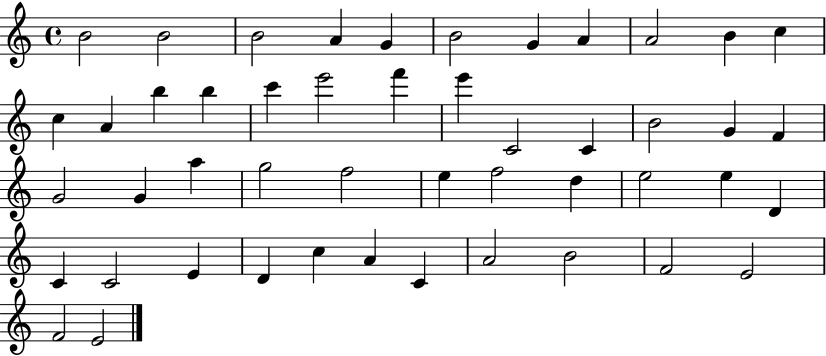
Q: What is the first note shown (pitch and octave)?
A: B4